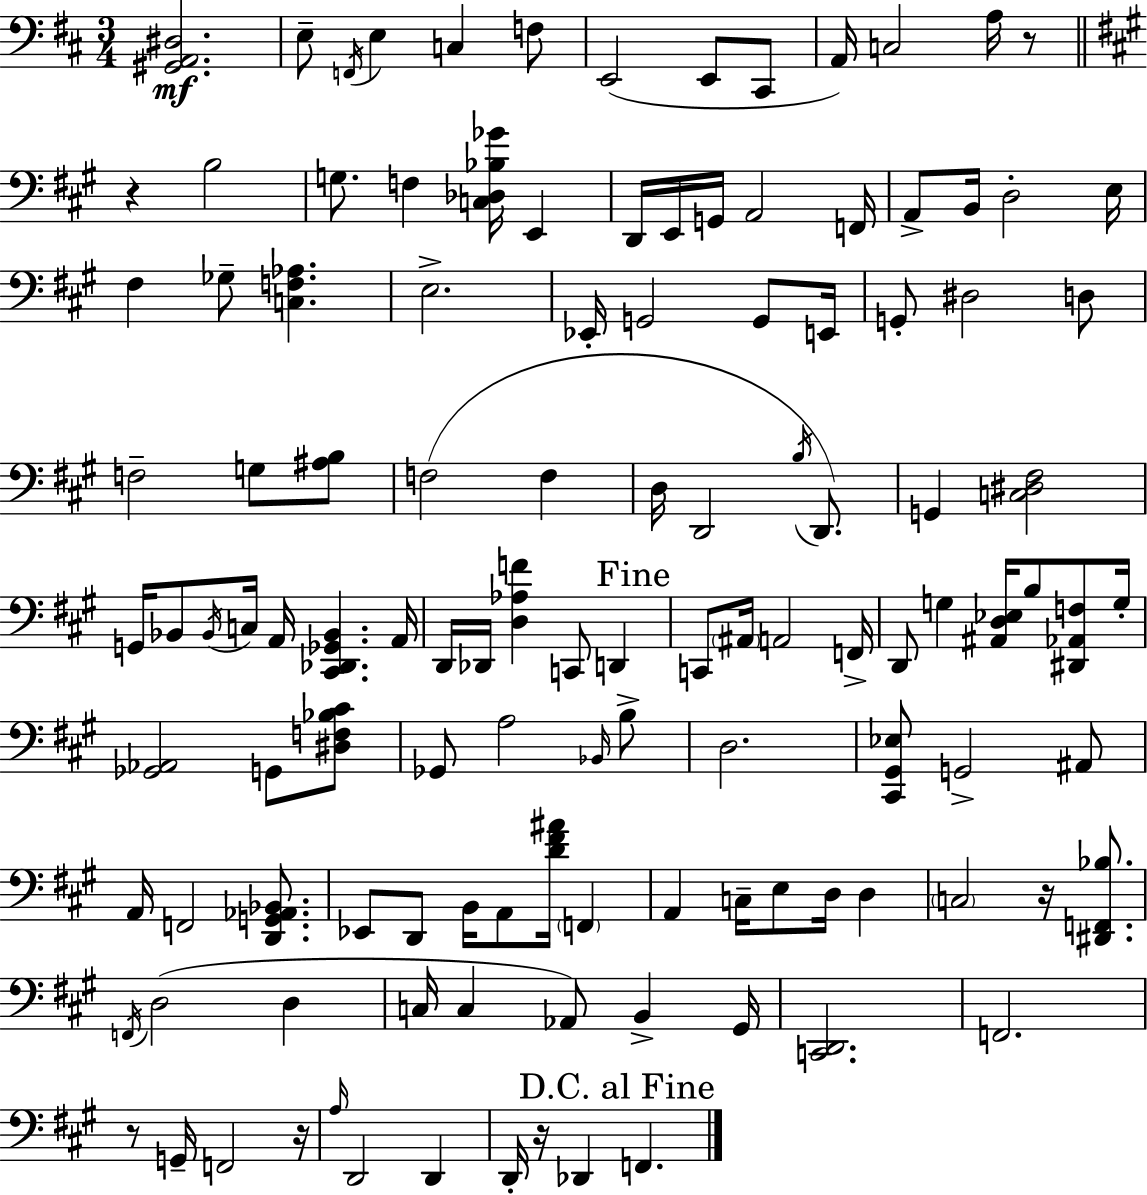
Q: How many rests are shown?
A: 6